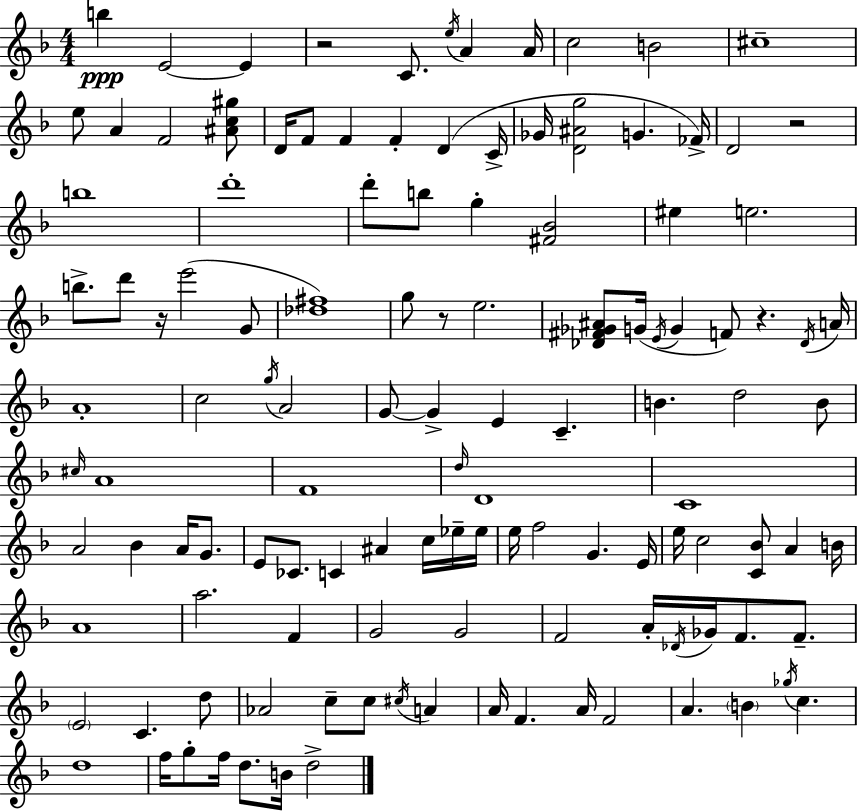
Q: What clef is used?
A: treble